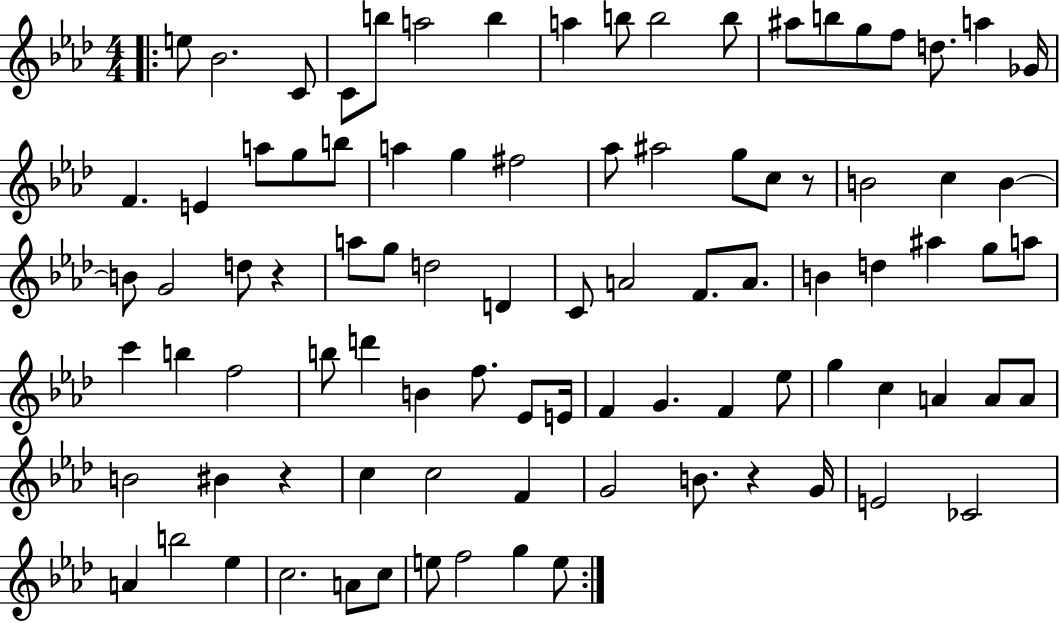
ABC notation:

X:1
T:
M:4/4
L:1/8
K:Ab
|: =e B6 C | C =b =a4 =b2 | =a2 =b =b4 =b | ^a =b g f =d3/2 =a2 _G/2 |
F3 =E2 =a g =b | =a2 g2 ^f4 | a ^a4 g c z | =B4 c2 =B2- |
=B G4 =d z2 | =a g =d4 =D2 | C =A4 F3/2 =A3/2 | =B2 =d2 ^a2 g =a |
c'2 =b2 f4 | =b =d'2 =B2 f3/2 E =E/2 | F2 G3 F2 e | g2 c2 =A2 =A =A |
=B4 ^B2 z2 | c2 c4 F2 | G4 =B3/2 z2 G/2 | =E4 _C4 |
=A2 =b4 e2 | c6 =A c | =e f4 g2 =e :|